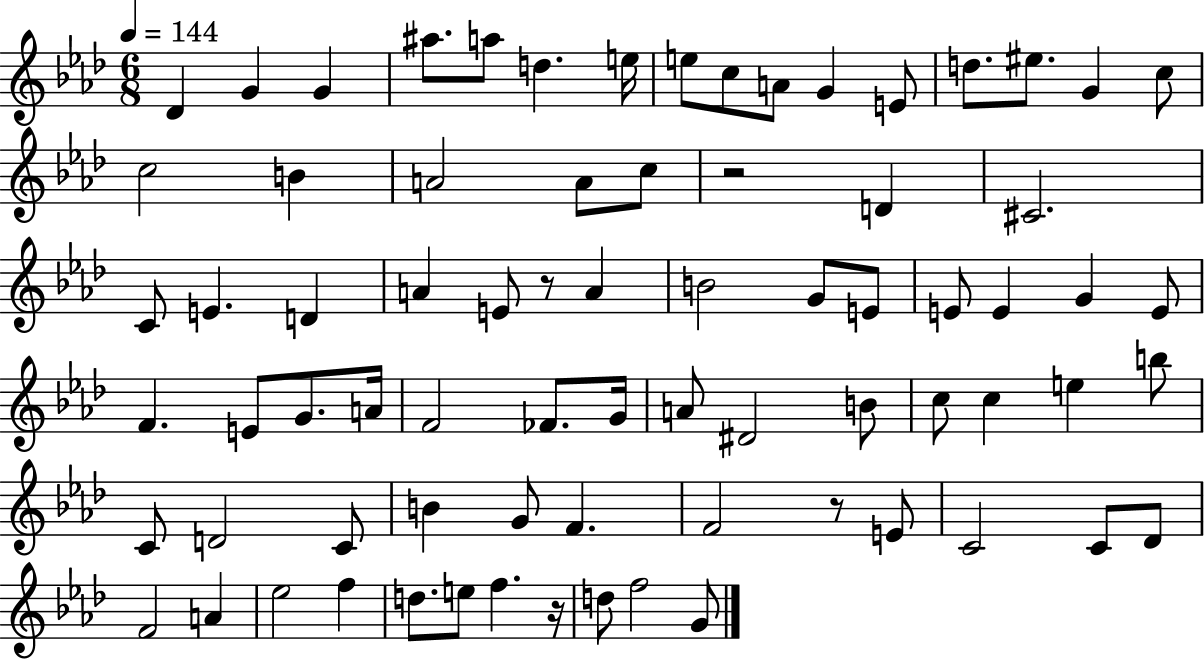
Db4/q G4/q G4/q A#5/e. A5/e D5/q. E5/s E5/e C5/e A4/e G4/q E4/e D5/e. E#5/e. G4/q C5/e C5/h B4/q A4/h A4/e C5/e R/h D4/q C#4/h. C4/e E4/q. D4/q A4/q E4/e R/e A4/q B4/h G4/e E4/e E4/e E4/q G4/q E4/e F4/q. E4/e G4/e. A4/s F4/h Fb4/e. G4/s A4/e D#4/h B4/e C5/e C5/q E5/q B5/e C4/e D4/h C4/e B4/q G4/e F4/q. F4/h R/e E4/e C4/h C4/e Db4/e F4/h A4/q Eb5/h F5/q D5/e. E5/e F5/q. R/s D5/e F5/h G4/e